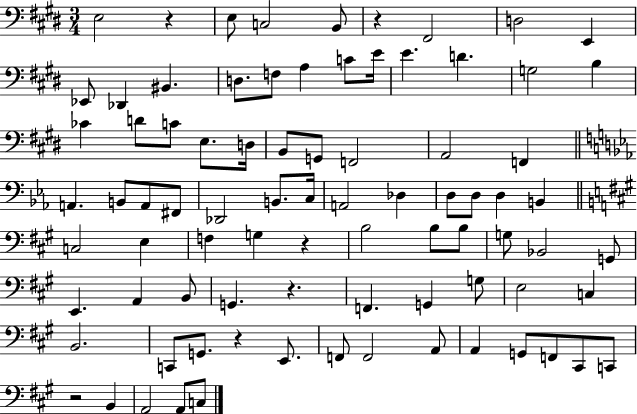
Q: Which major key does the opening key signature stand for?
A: E major